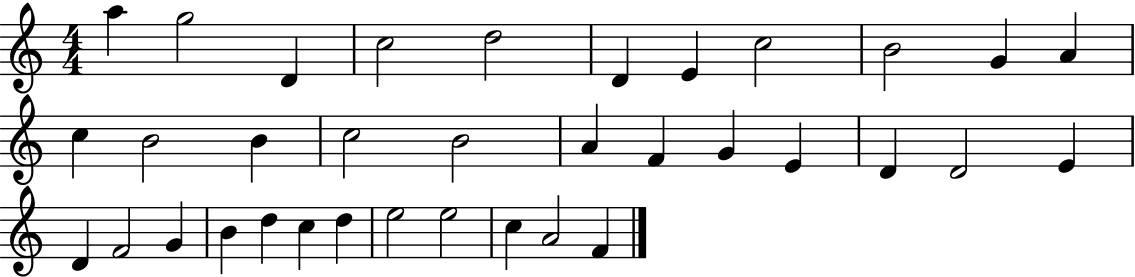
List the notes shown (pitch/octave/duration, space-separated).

A5/q G5/h D4/q C5/h D5/h D4/q E4/q C5/h B4/h G4/q A4/q C5/q B4/h B4/q C5/h B4/h A4/q F4/q G4/q E4/q D4/q D4/h E4/q D4/q F4/h G4/q B4/q D5/q C5/q D5/q E5/h E5/h C5/q A4/h F4/q